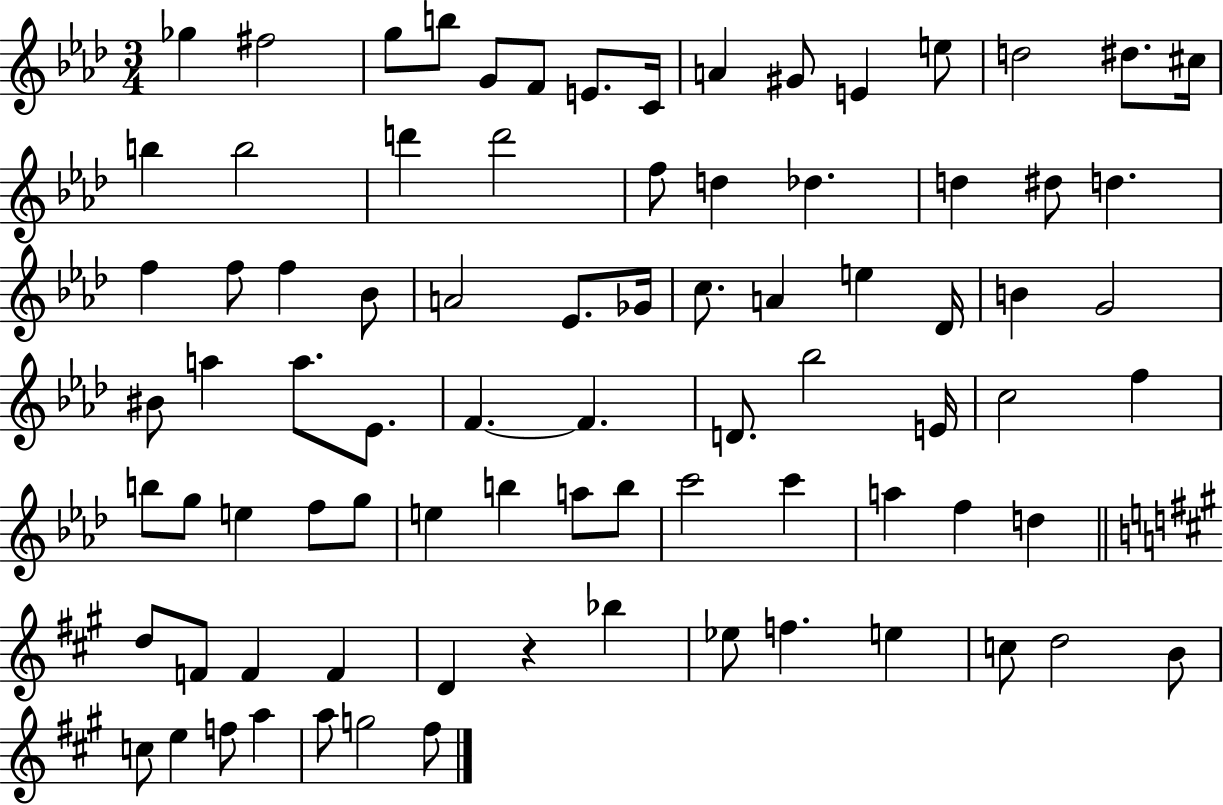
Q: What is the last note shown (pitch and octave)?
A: F#5